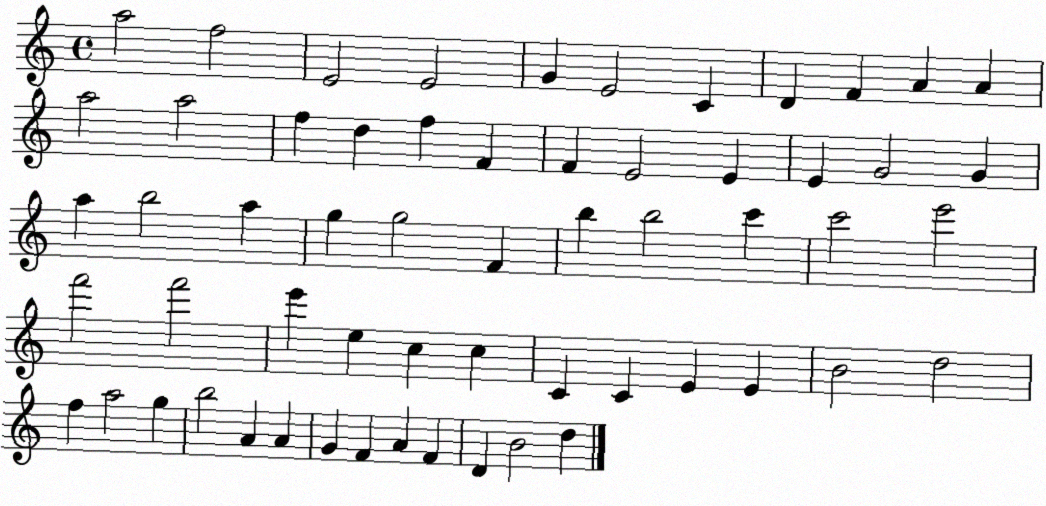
X:1
T:
M:C
L:1/8
K:C
a4 f4 | E4 E4 | G2 E4 C2 | D2 F2 A2 A2 |
a4 a4 | f2 d2 f2 F2 | F2 E4 E2 | E2 G4 G2 |
a2 b4 a2 | g2 g4 F2 | b2 b4 c'2 | c'4 e'4 |
f'4 f'4 | e'2 e2 c2 c2 | C2 C2 E2 E2 | B4 d4 |
f2 a4 g2 | b4 A2 A2 | G2 F2 A2 F2 | D2 B4 d2 |]